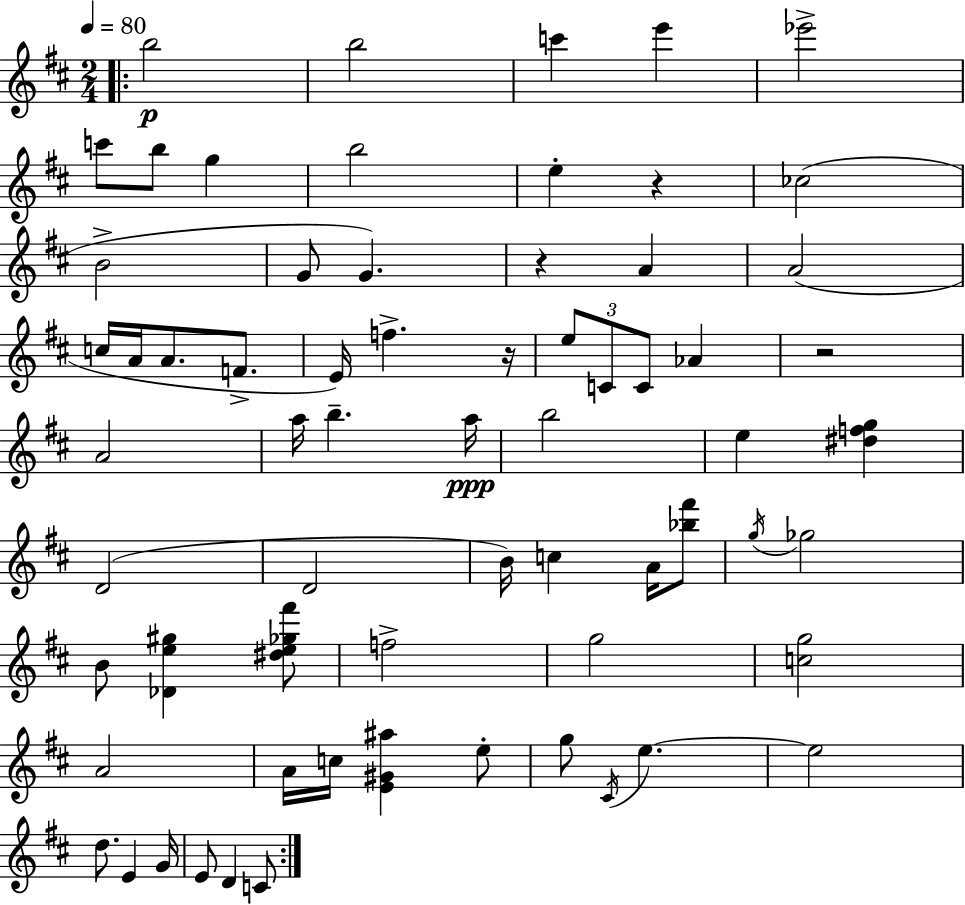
B5/h B5/h C6/q E6/q Eb6/h C6/e B5/e G5/q B5/h E5/q R/q Cb5/h B4/h G4/e G4/q. R/q A4/q A4/h C5/s A4/s A4/e. F4/e. E4/s F5/q. R/s 3(E5/e C4/e C4/e) Ab4/q R/h A4/h A5/s B5/q. A5/s B5/h E5/q [D#5,F5,G5]/q D4/h D4/h B4/s C5/q A4/s [Bb5,F#6]/e {G5/s} Gb5/h B4/e [Db4,E5,G#5]/q [D#5,E5,Gb5,F#6]/e F5/h G5/h [C5,G5]/h A4/h A4/s C5/s [E4,G#4,A#5]/q E5/e G5/e {C#4/s} E5/q. E5/h D5/e. E4/q G4/s E4/e D4/q C4/e